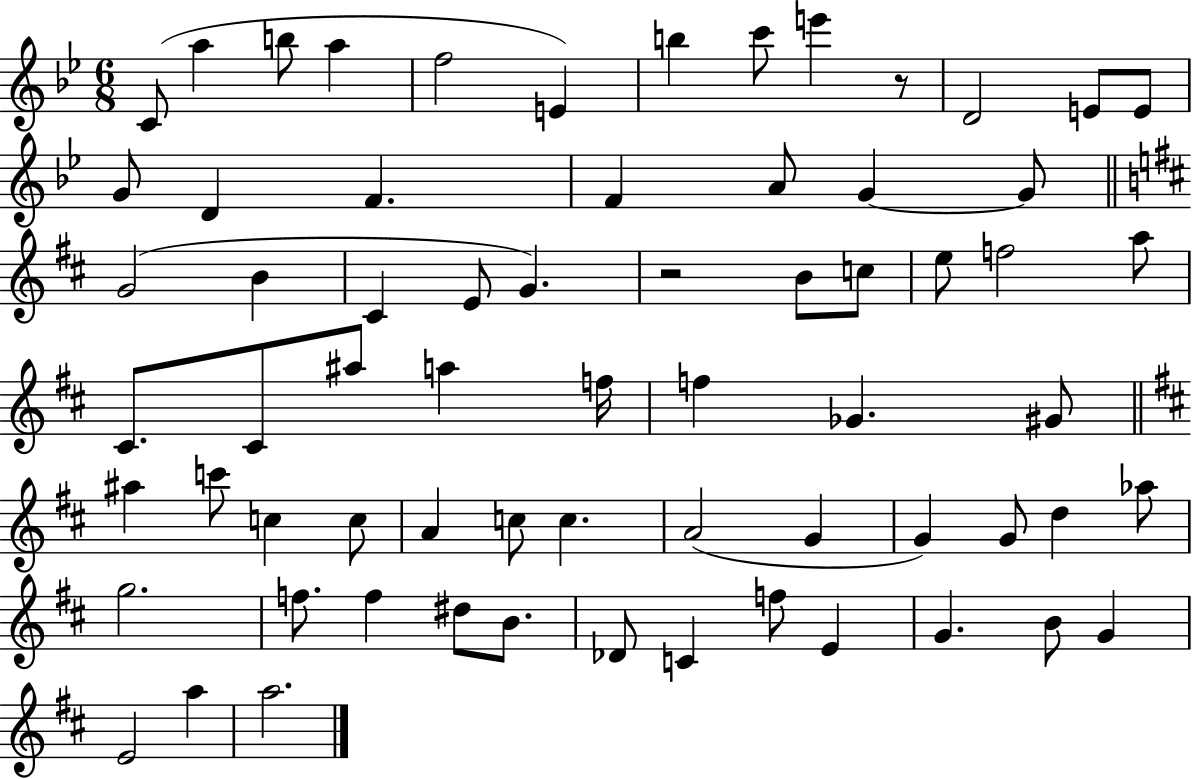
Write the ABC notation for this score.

X:1
T:
M:6/8
L:1/8
K:Bb
(C a2 =b a2 | f4 =E2) | =b2 c' =e'2 z | D4 =E =E |
G D2 F3 | F2 A G2- G ||
K:D
(G4 B2 | C2 E G3) | z4 B =c | e =f4 a |
C3/2 C ^a =a2 =f/2 | =f2 _G3 ^G ||
K:Bm
^a2 =c' =c2 =c | A2 =c =c3 | (A4 G2 | G2) G d2 _a |
g6 | =f3/2 =f2 ^d B3/2 | _D =C2 =f E2 | G3 B G2 |
E4 a2 | a6 |]